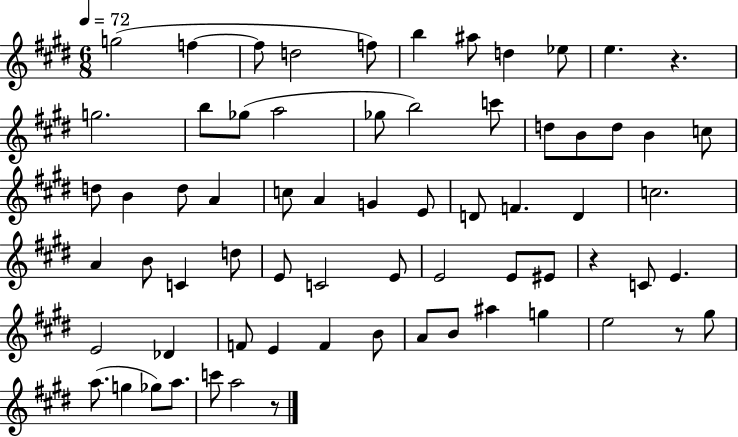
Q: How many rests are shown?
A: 4